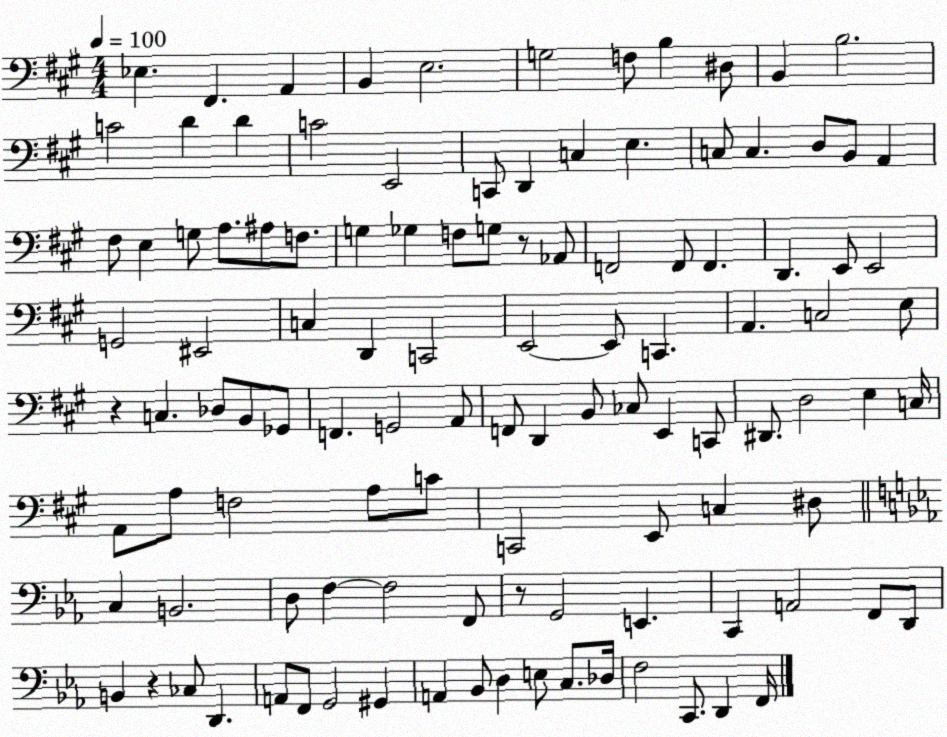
X:1
T:
M:4/4
L:1/8
Q:1/4=100
K:A clef=bass
_E,3 F,,3 A,,2 | B,,2 E,6 | =G,4 =F, B,2 ^D, | B,,2 B,6 |
=C4 D2 D2 | =C4 E,,4 | =C,, D,,2 =C,2 E,3 | =C, =C,3 D, B,, A,,2 |
F, E,2 =G, A,3/2 ^A, =F,3/2 | =G,2 _G,2 =F, =G, z _A,, | =F,,4 =F,, =F,,3 | D,,3 E,, E,,4 |
=G,,4 ^E,,4 | =C,2 D,,2 =C,,4 | E,,4- E,, =C,,3 | A,,3 =C,4 E, |
z2 =C,3 _D, B,, _G,, | =F,,3 =G,,4 A,, | =F,, D,,2 B,, _C, E,,2 =C,, | ^D,,3/2 =D,4 E,2 =C,/2 |
A,, A, =F,4 A, =C | =C,,4 E,, =C,2 ^D, ||
K:Eb clef=bass
C,2 =B,,6 | D, F,2- F,4 F,, | z G,,4 =E,,3 | C,,2 =A,,4 F,, D,, |
=B,,2 z2 _C, D,,3 | =A,, F,, G,,4 ^G,,2 | =A,,2 B,, D,2 =E, C,3/2 _D,/2 | F,4 C,,3/2 D,,2 F,,/2 |]